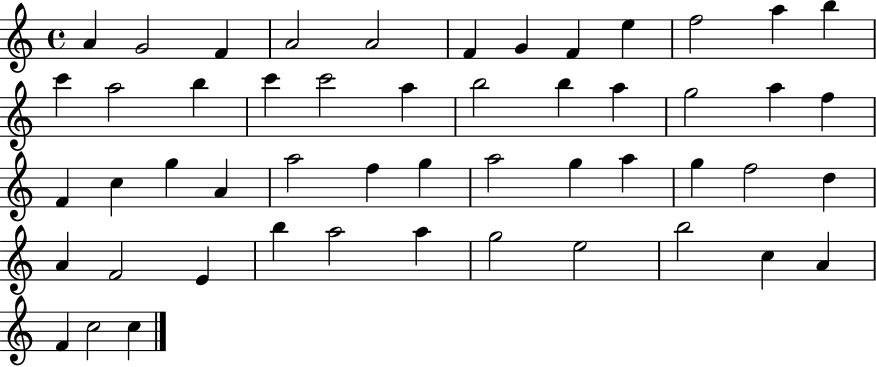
X:1
T:
M:C
L:1/8
K:C
A2 G4 F2 | A4 A4 | F2 G2 F2 e2 | f4 a2 b2 |
c'2 a4 b2 | c'2 c'4 a2 | b4 b2 a2 | g4 a2 f2 |
F2 c2 g2 A2 | a4 f2 g2 | a4 g2 a2 | g2 f4 d2 |
A2 F4 E2 | b2 a4 a2 | g4 e4 | b4 c2 A2 |
F2 c4 c2 |]